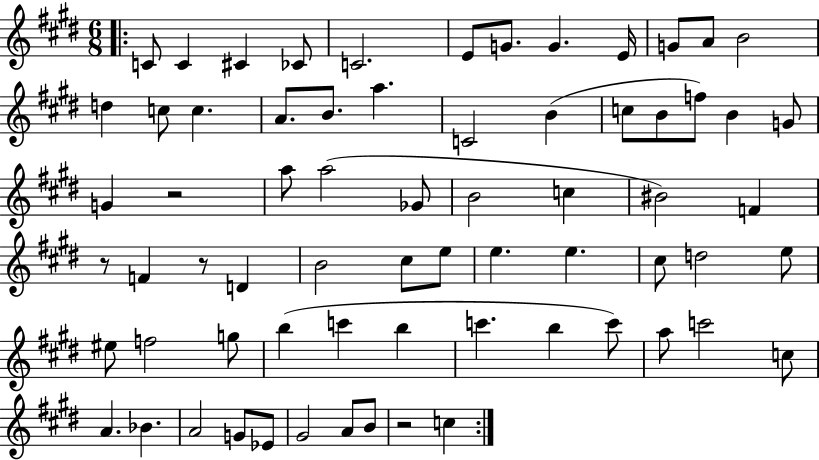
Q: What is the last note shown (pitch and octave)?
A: C5